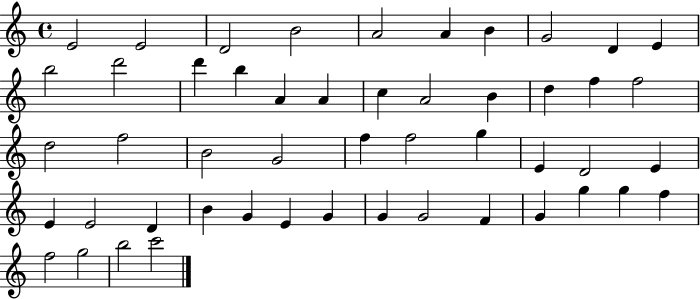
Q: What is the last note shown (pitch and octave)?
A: C6